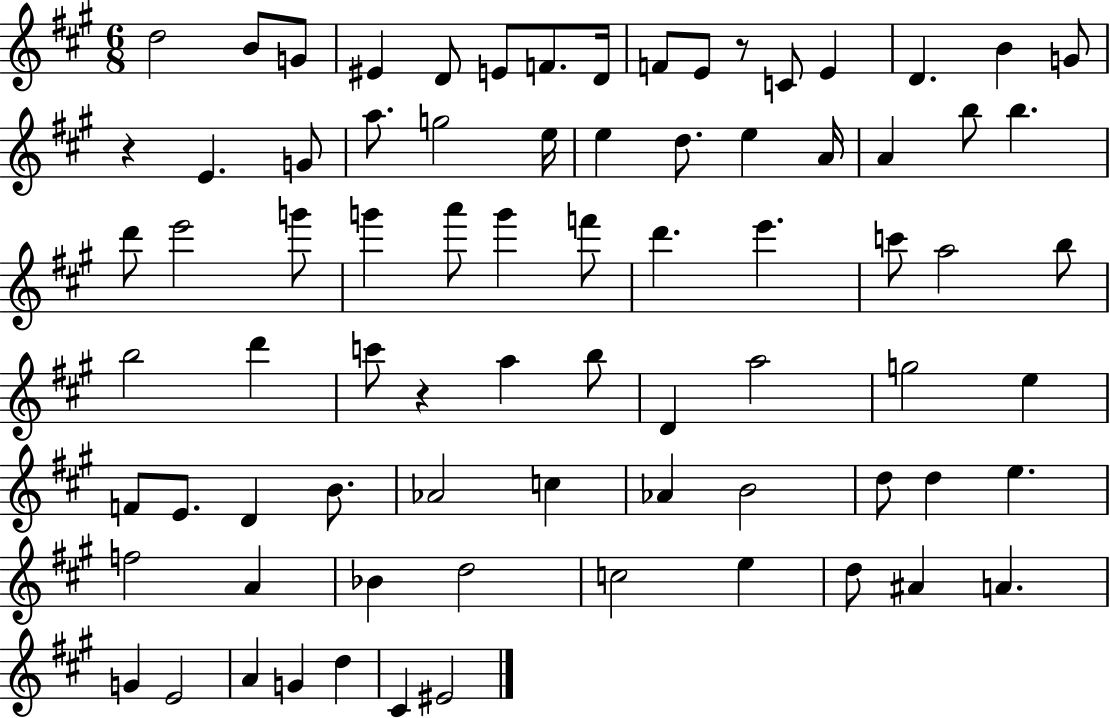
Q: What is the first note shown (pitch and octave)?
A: D5